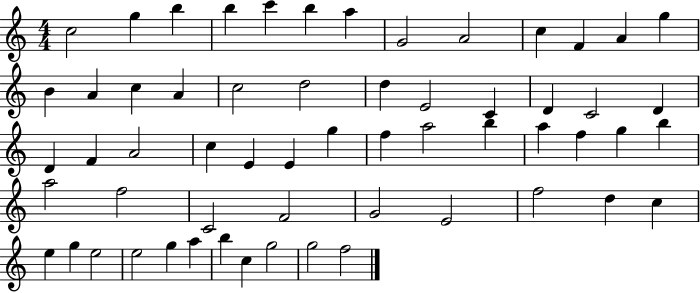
C5/h G5/q B5/q B5/q C6/q B5/q A5/q G4/h A4/h C5/q F4/q A4/q G5/q B4/q A4/q C5/q A4/q C5/h D5/h D5/q E4/h C4/q D4/q C4/h D4/q D4/q F4/q A4/h C5/q E4/q E4/q G5/q F5/q A5/h B5/q A5/q F5/q G5/q B5/q A5/h F5/h C4/h F4/h G4/h E4/h F5/h D5/q C5/q E5/q G5/q E5/h E5/h G5/q A5/q B5/q C5/q G5/h G5/h F5/h